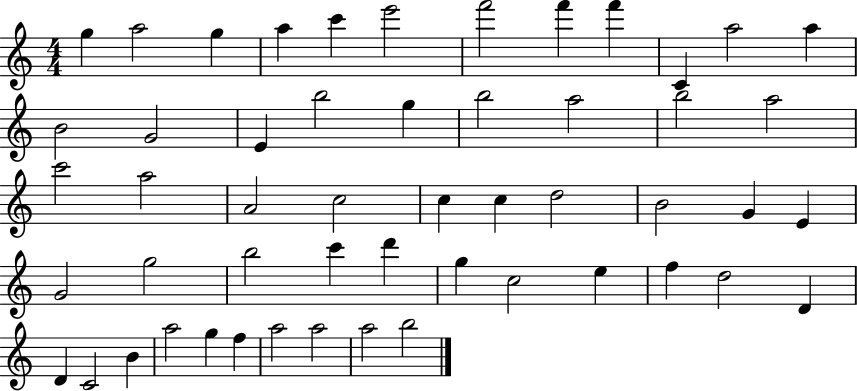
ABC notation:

X:1
T:
M:4/4
L:1/8
K:C
g2 a4 g2 | a2 c'2 e'4 | f'4 f'2 f'2 | C2 a4 a2 |
B4 G4 | E2 b4 g2 | b4 a4 | b4 a4 |
c'4 a4 | A4 c4 | c2 c2 d4 | B4 G2 E2 |
G4 g4 | b4 c'2 d'2 | g2 c4 e2 | f2 d4 D2 |
D2 C4 B2 | a4 g2 f2 | a4 a4 | a4 b4 |]